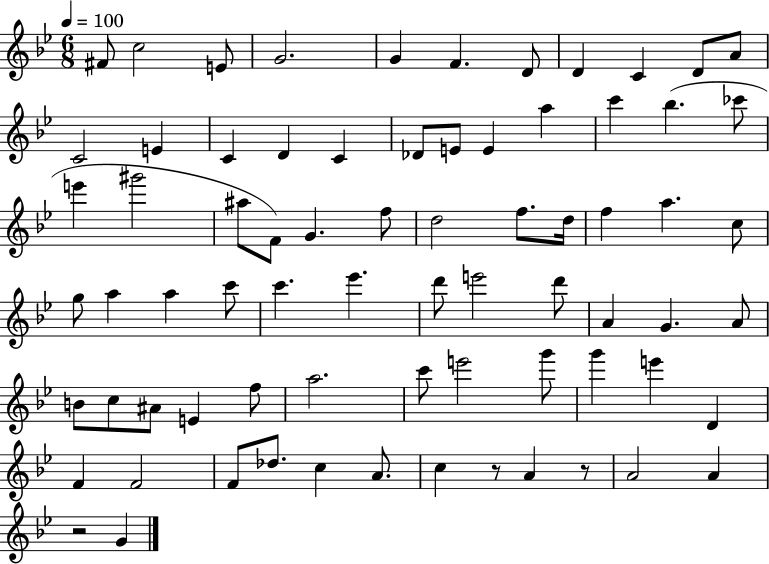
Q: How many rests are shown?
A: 3